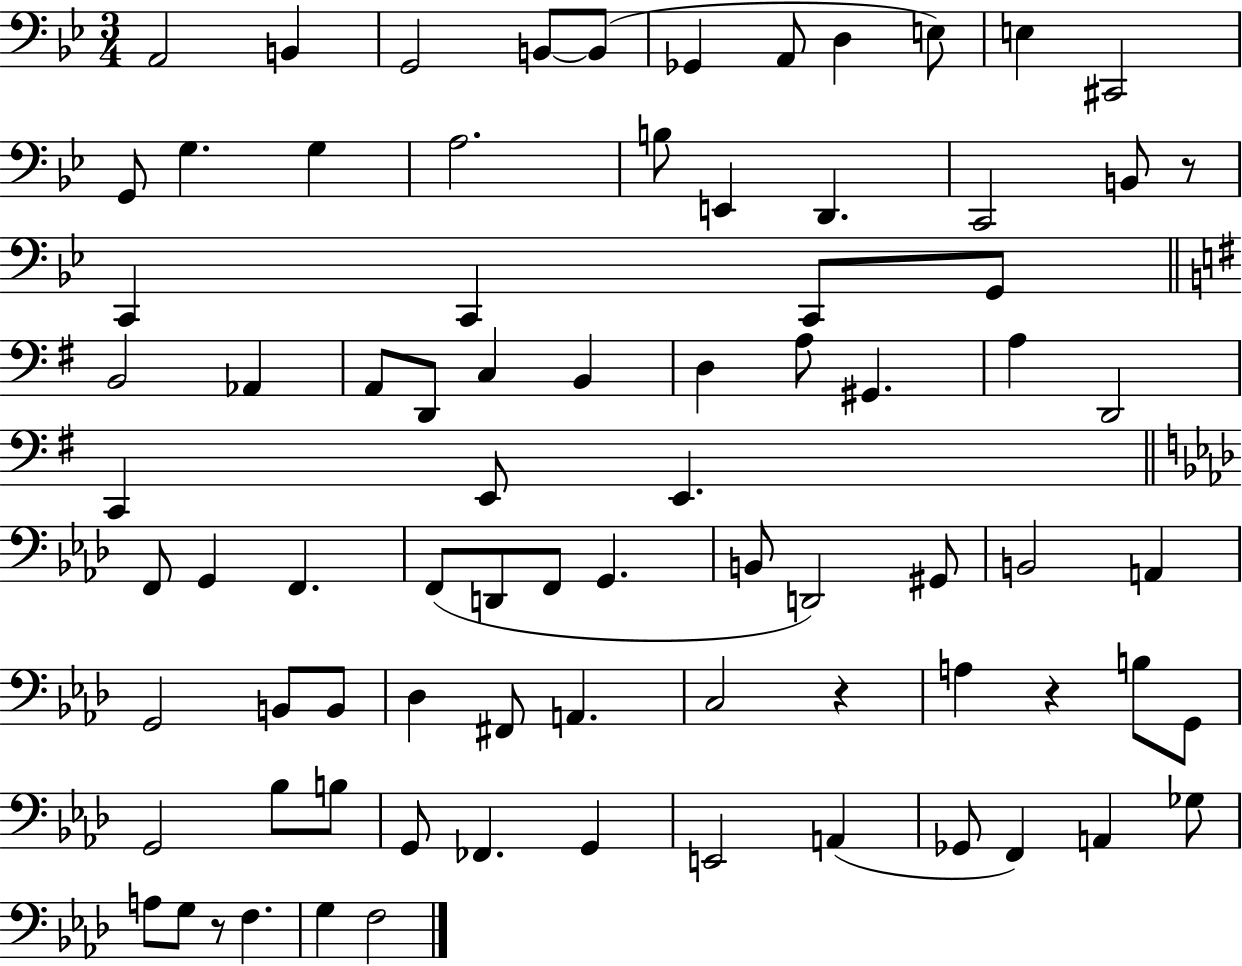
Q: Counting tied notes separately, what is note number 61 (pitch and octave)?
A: G2